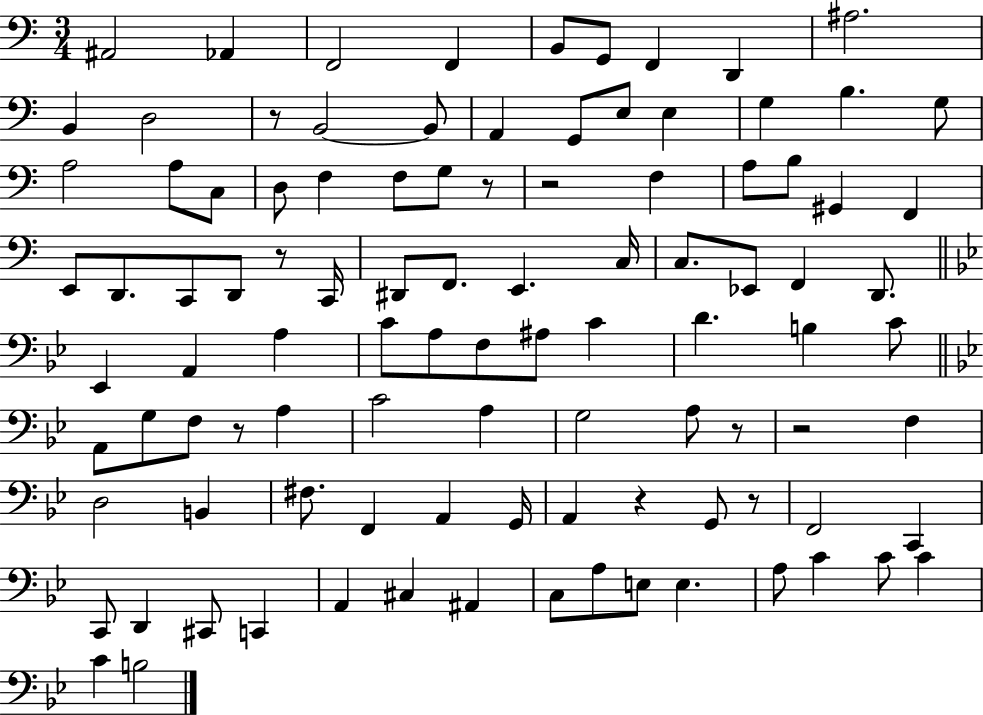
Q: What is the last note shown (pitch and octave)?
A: B3